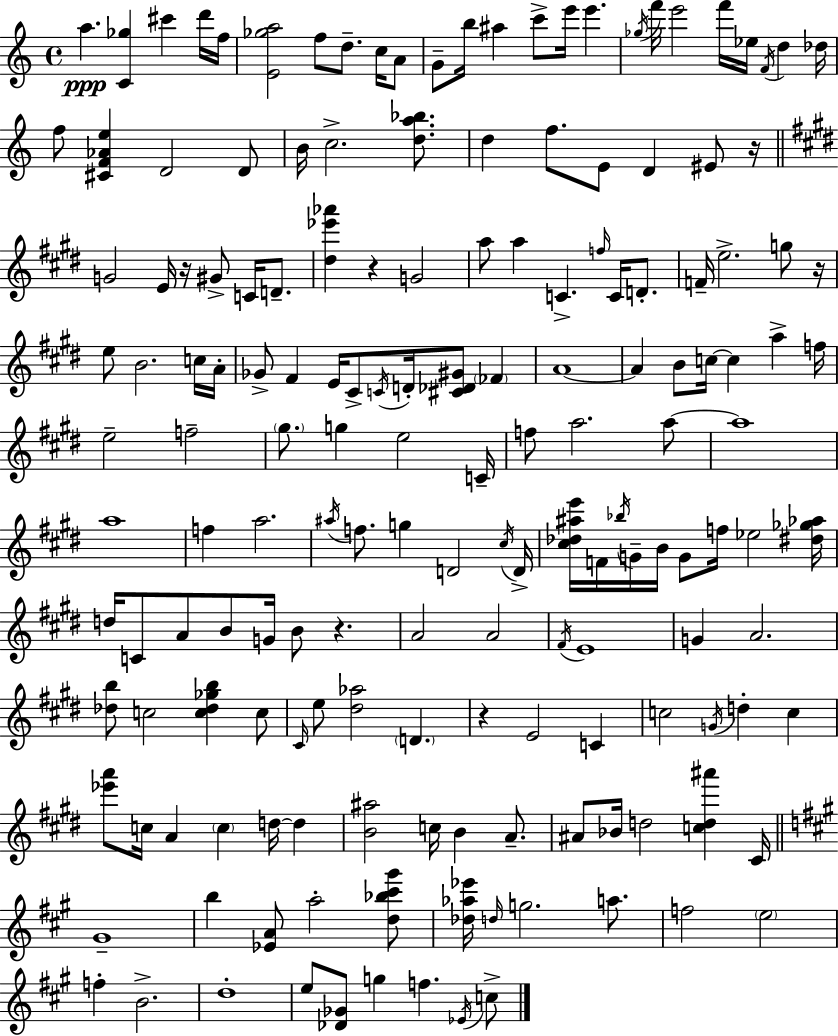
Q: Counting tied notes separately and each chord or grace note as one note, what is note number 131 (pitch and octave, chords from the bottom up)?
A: D5